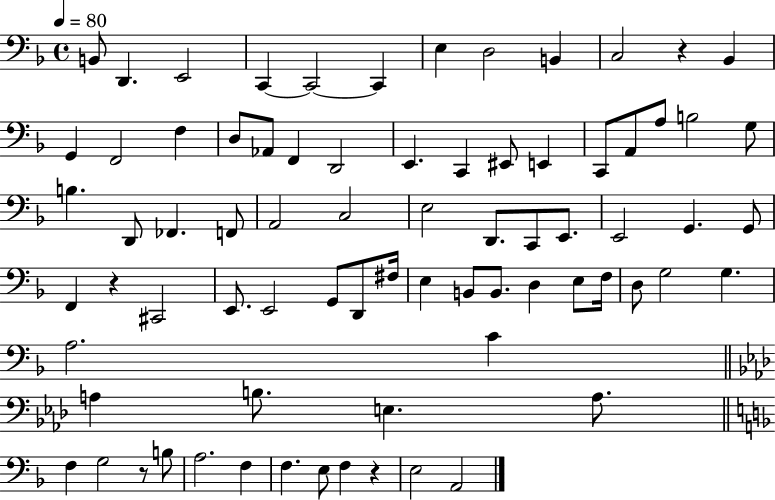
X:1
T:
M:C
L:1/8
Q:1/4=80
K:F clef=bass
=B,, D,,3 E,,4 | C,,2- C,,4- C,,2 | E,2 D,4 =B,,2 | C,4 z2 B,,2 |
G,,2 F,,4 F,2 | D, _A,, F,,2 D,,4 | E,,3 C,,2 ^E,, =E,,2 | C,, A,, A, =B,4 G, |
=B,3 D,, _F,,3 =F,, | A,,4 C,4 | E,4 D,,3/2 C,, E,,3/2 | E,,4 G,,3 G,, |
F,,2 z2 ^C,,4 | E,,3/2 E,,4 G,, D,, ^F,/2 | E,2 =B,, =B,,3/2 D,2 E, F,/2 | D, G,4 G,3 |
A,6 C2 ||
K:Fm clef=bass
=A,2 =B,3/2 =E,3 =A,3/2 ||
K:F clef=bass
F,2 G,4 z =B, | A,6 F,2 | F,3 E, F,2 z2 | E,4 A,,4 |]